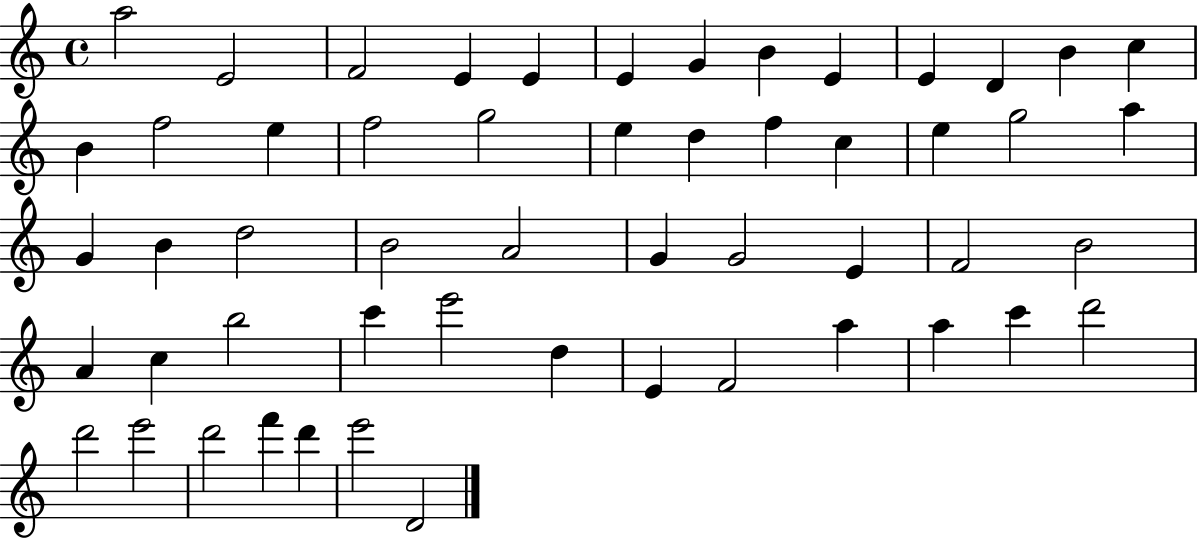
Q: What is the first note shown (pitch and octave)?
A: A5